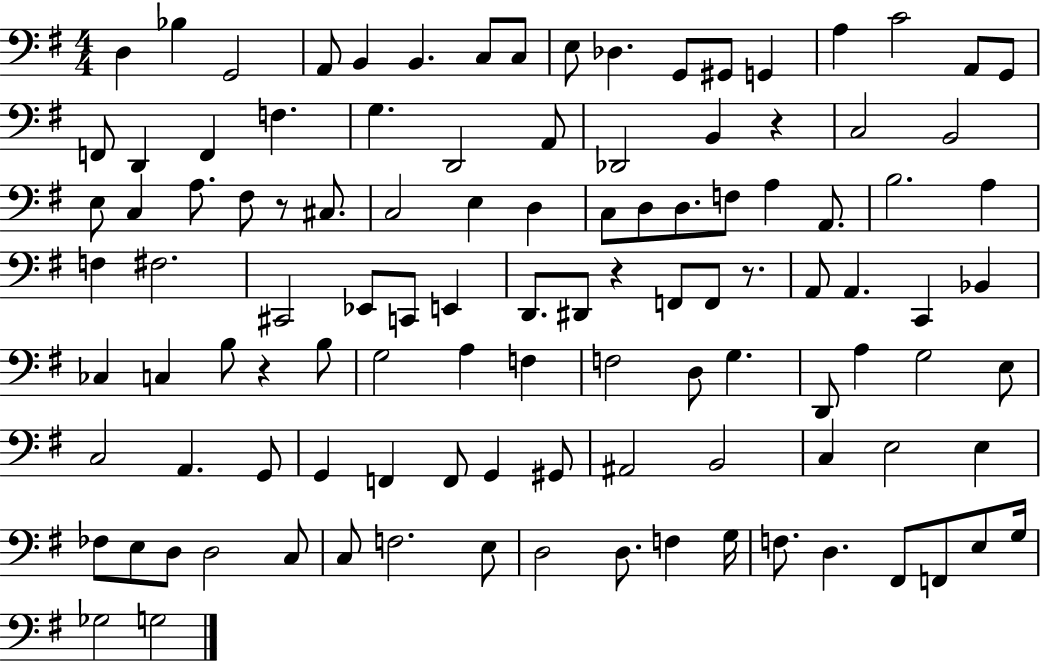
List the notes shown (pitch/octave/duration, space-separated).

D3/q Bb3/q G2/h A2/e B2/q B2/q. C3/e C3/e E3/e Db3/q. G2/e G#2/e G2/q A3/q C4/h A2/e G2/e F2/e D2/q F2/q F3/q. G3/q. D2/h A2/e Db2/h B2/q R/q C3/h B2/h E3/e C3/q A3/e. F#3/e R/e C#3/e. C3/h E3/q D3/q C3/e D3/e D3/e. F3/e A3/q A2/e. B3/h. A3/q F3/q F#3/h. C#2/h Eb2/e C2/e E2/q D2/e. D#2/e R/q F2/e F2/e R/e. A2/e A2/q. C2/q Bb2/q Cb3/q C3/q B3/e R/q B3/e G3/h A3/q F3/q F3/h D3/e G3/q. D2/e A3/q G3/h E3/e C3/h A2/q. G2/e G2/q F2/q F2/e G2/q G#2/e A#2/h B2/h C3/q E3/h E3/q Fb3/e E3/e D3/e D3/h C3/e C3/e F3/h. E3/e D3/h D3/e. F3/q G3/s F3/e. D3/q. F#2/e F2/e E3/e G3/s Gb3/h G3/h